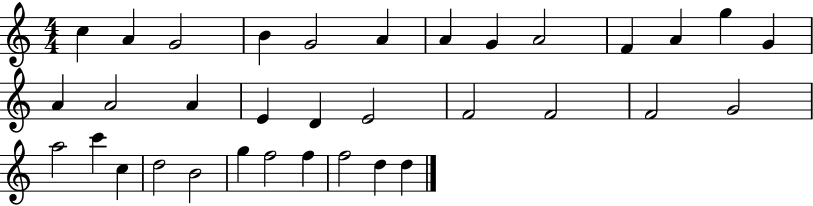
X:1
T:
M:4/4
L:1/8
K:C
c2 A2 G4 | B2 G4 A2 | A2 G2 A4 | F2 A2 g2 G2 |
A2 A4 A2 | E2 D2 E4 | F4 F4 | F4 G4 |
a4 c'2 c2 | d4 B4 | g2 f4 f2 | f4 d2 d2 |]